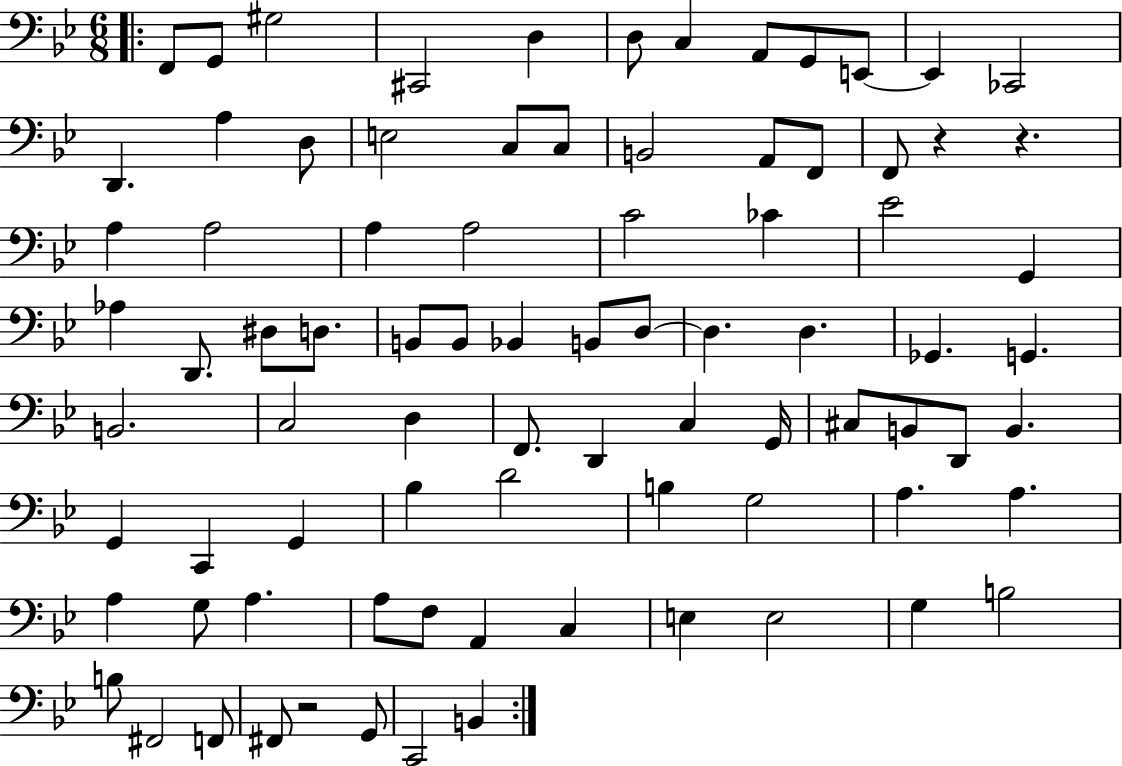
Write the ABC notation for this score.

X:1
T:
M:6/8
L:1/8
K:Bb clef=bass
|: F,, G,, ^G,4 | ^C,,4 D,2 | D, C,2 A,, G,, =E,,- | =E,,2 _C,,4 |
D,,3 A,2 D, | =E,4 C, C, | =B,,4 A,, F,, | F,, z2 z3 |
A,2 A,4 | A,2 A,4 | C4 _C2 | E4 G,,2 |
_A,2 D,,3/2 ^D, =D,3/2 | =B,, =B,, _B,,2 =B,, D,- | D,3 D,3 | _G,,3 =G,,3 |
=B,,6 | C,4 D,2 | F,,3/2 D,,2 C,2 G,,/2 | ^C, =B,, D,, =B,,3 |
G,,2 C,,2 G,,2 | B,2 D4 | =B,2 G,4 | A,3 A,3 |
A,2 G, A,3 | A, F, A,,2 C,2 | =E,2 =E,4 | G,2 =B,4 |
=B, ^F,,4 =F,, | ^F,, z4 G,, | C,,4 =B,,2 :|